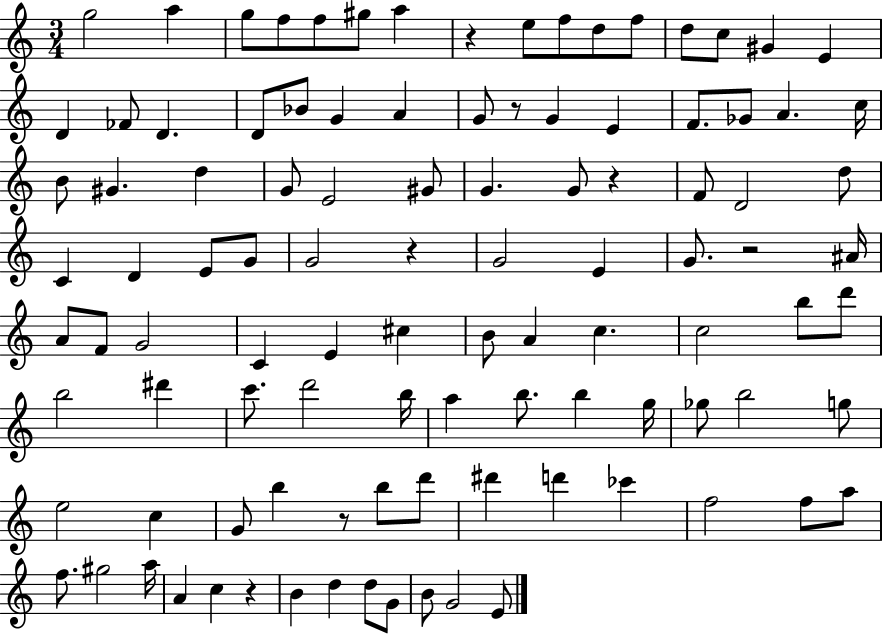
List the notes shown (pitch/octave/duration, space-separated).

G5/h A5/q G5/e F5/e F5/e G#5/e A5/q R/q E5/e F5/e D5/e F5/e D5/e C5/e G#4/q E4/q D4/q Fb4/e D4/q. D4/e Bb4/e G4/q A4/q G4/e R/e G4/q E4/q F4/e. Gb4/e A4/q. C5/s B4/e G#4/q. D5/q G4/e E4/h G#4/e G4/q. G4/e R/q F4/e D4/h D5/e C4/q D4/q E4/e G4/e G4/h R/q G4/h E4/q G4/e. R/h A#4/s A4/e F4/e G4/h C4/q E4/q C#5/q B4/e A4/q C5/q. C5/h B5/e D6/e B5/h D#6/q C6/e. D6/h B5/s A5/q B5/e. B5/q G5/s Gb5/e B5/h G5/e E5/h C5/q G4/e B5/q R/e B5/e D6/e D#6/q D6/q Cb6/q F5/h F5/e A5/e F5/e. G#5/h A5/s A4/q C5/q R/q B4/q D5/q D5/e G4/e B4/e G4/h E4/e